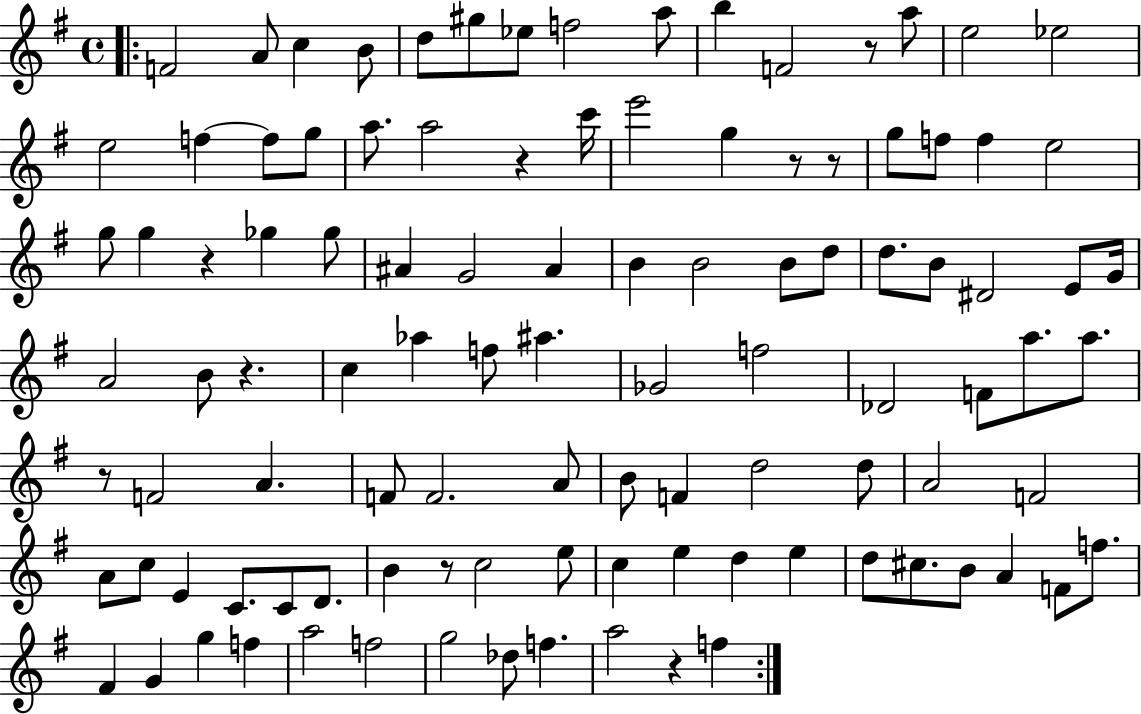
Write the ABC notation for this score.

X:1
T:
M:C
L:1/8
K:G
|: =F4 A c2 B | d ^g _e =f4 a | b2 =F4 z a | e4 _e4 |
e4 =f2- =f g | a3/2 a4 z2 c'/2 | e'4 g2 z z | g =f =f2 e4 |
g g2 z2 _g2 _g | ^A2 G4 ^A2 | B2 B4 B d | d3/2 B ^D4 E G/2 |
A4 B z3 | c2 _a2 =f ^a3 | _G4 =f4 | _D4 =F a3/2 a3/2 |
z =F4 A3 | =F =F6 A | B =F2 d4 d | A4 =F4 |
A c E2 C3/2 C D3/2 | B2 z c4 e | c2 e2 d2 e2 | d ^c3/2 B A2 =F =f3/2 |
F2 G2 g2 =f2 | a4 =f4 | g4 _d =f3 | a4 z2 =f2 :|